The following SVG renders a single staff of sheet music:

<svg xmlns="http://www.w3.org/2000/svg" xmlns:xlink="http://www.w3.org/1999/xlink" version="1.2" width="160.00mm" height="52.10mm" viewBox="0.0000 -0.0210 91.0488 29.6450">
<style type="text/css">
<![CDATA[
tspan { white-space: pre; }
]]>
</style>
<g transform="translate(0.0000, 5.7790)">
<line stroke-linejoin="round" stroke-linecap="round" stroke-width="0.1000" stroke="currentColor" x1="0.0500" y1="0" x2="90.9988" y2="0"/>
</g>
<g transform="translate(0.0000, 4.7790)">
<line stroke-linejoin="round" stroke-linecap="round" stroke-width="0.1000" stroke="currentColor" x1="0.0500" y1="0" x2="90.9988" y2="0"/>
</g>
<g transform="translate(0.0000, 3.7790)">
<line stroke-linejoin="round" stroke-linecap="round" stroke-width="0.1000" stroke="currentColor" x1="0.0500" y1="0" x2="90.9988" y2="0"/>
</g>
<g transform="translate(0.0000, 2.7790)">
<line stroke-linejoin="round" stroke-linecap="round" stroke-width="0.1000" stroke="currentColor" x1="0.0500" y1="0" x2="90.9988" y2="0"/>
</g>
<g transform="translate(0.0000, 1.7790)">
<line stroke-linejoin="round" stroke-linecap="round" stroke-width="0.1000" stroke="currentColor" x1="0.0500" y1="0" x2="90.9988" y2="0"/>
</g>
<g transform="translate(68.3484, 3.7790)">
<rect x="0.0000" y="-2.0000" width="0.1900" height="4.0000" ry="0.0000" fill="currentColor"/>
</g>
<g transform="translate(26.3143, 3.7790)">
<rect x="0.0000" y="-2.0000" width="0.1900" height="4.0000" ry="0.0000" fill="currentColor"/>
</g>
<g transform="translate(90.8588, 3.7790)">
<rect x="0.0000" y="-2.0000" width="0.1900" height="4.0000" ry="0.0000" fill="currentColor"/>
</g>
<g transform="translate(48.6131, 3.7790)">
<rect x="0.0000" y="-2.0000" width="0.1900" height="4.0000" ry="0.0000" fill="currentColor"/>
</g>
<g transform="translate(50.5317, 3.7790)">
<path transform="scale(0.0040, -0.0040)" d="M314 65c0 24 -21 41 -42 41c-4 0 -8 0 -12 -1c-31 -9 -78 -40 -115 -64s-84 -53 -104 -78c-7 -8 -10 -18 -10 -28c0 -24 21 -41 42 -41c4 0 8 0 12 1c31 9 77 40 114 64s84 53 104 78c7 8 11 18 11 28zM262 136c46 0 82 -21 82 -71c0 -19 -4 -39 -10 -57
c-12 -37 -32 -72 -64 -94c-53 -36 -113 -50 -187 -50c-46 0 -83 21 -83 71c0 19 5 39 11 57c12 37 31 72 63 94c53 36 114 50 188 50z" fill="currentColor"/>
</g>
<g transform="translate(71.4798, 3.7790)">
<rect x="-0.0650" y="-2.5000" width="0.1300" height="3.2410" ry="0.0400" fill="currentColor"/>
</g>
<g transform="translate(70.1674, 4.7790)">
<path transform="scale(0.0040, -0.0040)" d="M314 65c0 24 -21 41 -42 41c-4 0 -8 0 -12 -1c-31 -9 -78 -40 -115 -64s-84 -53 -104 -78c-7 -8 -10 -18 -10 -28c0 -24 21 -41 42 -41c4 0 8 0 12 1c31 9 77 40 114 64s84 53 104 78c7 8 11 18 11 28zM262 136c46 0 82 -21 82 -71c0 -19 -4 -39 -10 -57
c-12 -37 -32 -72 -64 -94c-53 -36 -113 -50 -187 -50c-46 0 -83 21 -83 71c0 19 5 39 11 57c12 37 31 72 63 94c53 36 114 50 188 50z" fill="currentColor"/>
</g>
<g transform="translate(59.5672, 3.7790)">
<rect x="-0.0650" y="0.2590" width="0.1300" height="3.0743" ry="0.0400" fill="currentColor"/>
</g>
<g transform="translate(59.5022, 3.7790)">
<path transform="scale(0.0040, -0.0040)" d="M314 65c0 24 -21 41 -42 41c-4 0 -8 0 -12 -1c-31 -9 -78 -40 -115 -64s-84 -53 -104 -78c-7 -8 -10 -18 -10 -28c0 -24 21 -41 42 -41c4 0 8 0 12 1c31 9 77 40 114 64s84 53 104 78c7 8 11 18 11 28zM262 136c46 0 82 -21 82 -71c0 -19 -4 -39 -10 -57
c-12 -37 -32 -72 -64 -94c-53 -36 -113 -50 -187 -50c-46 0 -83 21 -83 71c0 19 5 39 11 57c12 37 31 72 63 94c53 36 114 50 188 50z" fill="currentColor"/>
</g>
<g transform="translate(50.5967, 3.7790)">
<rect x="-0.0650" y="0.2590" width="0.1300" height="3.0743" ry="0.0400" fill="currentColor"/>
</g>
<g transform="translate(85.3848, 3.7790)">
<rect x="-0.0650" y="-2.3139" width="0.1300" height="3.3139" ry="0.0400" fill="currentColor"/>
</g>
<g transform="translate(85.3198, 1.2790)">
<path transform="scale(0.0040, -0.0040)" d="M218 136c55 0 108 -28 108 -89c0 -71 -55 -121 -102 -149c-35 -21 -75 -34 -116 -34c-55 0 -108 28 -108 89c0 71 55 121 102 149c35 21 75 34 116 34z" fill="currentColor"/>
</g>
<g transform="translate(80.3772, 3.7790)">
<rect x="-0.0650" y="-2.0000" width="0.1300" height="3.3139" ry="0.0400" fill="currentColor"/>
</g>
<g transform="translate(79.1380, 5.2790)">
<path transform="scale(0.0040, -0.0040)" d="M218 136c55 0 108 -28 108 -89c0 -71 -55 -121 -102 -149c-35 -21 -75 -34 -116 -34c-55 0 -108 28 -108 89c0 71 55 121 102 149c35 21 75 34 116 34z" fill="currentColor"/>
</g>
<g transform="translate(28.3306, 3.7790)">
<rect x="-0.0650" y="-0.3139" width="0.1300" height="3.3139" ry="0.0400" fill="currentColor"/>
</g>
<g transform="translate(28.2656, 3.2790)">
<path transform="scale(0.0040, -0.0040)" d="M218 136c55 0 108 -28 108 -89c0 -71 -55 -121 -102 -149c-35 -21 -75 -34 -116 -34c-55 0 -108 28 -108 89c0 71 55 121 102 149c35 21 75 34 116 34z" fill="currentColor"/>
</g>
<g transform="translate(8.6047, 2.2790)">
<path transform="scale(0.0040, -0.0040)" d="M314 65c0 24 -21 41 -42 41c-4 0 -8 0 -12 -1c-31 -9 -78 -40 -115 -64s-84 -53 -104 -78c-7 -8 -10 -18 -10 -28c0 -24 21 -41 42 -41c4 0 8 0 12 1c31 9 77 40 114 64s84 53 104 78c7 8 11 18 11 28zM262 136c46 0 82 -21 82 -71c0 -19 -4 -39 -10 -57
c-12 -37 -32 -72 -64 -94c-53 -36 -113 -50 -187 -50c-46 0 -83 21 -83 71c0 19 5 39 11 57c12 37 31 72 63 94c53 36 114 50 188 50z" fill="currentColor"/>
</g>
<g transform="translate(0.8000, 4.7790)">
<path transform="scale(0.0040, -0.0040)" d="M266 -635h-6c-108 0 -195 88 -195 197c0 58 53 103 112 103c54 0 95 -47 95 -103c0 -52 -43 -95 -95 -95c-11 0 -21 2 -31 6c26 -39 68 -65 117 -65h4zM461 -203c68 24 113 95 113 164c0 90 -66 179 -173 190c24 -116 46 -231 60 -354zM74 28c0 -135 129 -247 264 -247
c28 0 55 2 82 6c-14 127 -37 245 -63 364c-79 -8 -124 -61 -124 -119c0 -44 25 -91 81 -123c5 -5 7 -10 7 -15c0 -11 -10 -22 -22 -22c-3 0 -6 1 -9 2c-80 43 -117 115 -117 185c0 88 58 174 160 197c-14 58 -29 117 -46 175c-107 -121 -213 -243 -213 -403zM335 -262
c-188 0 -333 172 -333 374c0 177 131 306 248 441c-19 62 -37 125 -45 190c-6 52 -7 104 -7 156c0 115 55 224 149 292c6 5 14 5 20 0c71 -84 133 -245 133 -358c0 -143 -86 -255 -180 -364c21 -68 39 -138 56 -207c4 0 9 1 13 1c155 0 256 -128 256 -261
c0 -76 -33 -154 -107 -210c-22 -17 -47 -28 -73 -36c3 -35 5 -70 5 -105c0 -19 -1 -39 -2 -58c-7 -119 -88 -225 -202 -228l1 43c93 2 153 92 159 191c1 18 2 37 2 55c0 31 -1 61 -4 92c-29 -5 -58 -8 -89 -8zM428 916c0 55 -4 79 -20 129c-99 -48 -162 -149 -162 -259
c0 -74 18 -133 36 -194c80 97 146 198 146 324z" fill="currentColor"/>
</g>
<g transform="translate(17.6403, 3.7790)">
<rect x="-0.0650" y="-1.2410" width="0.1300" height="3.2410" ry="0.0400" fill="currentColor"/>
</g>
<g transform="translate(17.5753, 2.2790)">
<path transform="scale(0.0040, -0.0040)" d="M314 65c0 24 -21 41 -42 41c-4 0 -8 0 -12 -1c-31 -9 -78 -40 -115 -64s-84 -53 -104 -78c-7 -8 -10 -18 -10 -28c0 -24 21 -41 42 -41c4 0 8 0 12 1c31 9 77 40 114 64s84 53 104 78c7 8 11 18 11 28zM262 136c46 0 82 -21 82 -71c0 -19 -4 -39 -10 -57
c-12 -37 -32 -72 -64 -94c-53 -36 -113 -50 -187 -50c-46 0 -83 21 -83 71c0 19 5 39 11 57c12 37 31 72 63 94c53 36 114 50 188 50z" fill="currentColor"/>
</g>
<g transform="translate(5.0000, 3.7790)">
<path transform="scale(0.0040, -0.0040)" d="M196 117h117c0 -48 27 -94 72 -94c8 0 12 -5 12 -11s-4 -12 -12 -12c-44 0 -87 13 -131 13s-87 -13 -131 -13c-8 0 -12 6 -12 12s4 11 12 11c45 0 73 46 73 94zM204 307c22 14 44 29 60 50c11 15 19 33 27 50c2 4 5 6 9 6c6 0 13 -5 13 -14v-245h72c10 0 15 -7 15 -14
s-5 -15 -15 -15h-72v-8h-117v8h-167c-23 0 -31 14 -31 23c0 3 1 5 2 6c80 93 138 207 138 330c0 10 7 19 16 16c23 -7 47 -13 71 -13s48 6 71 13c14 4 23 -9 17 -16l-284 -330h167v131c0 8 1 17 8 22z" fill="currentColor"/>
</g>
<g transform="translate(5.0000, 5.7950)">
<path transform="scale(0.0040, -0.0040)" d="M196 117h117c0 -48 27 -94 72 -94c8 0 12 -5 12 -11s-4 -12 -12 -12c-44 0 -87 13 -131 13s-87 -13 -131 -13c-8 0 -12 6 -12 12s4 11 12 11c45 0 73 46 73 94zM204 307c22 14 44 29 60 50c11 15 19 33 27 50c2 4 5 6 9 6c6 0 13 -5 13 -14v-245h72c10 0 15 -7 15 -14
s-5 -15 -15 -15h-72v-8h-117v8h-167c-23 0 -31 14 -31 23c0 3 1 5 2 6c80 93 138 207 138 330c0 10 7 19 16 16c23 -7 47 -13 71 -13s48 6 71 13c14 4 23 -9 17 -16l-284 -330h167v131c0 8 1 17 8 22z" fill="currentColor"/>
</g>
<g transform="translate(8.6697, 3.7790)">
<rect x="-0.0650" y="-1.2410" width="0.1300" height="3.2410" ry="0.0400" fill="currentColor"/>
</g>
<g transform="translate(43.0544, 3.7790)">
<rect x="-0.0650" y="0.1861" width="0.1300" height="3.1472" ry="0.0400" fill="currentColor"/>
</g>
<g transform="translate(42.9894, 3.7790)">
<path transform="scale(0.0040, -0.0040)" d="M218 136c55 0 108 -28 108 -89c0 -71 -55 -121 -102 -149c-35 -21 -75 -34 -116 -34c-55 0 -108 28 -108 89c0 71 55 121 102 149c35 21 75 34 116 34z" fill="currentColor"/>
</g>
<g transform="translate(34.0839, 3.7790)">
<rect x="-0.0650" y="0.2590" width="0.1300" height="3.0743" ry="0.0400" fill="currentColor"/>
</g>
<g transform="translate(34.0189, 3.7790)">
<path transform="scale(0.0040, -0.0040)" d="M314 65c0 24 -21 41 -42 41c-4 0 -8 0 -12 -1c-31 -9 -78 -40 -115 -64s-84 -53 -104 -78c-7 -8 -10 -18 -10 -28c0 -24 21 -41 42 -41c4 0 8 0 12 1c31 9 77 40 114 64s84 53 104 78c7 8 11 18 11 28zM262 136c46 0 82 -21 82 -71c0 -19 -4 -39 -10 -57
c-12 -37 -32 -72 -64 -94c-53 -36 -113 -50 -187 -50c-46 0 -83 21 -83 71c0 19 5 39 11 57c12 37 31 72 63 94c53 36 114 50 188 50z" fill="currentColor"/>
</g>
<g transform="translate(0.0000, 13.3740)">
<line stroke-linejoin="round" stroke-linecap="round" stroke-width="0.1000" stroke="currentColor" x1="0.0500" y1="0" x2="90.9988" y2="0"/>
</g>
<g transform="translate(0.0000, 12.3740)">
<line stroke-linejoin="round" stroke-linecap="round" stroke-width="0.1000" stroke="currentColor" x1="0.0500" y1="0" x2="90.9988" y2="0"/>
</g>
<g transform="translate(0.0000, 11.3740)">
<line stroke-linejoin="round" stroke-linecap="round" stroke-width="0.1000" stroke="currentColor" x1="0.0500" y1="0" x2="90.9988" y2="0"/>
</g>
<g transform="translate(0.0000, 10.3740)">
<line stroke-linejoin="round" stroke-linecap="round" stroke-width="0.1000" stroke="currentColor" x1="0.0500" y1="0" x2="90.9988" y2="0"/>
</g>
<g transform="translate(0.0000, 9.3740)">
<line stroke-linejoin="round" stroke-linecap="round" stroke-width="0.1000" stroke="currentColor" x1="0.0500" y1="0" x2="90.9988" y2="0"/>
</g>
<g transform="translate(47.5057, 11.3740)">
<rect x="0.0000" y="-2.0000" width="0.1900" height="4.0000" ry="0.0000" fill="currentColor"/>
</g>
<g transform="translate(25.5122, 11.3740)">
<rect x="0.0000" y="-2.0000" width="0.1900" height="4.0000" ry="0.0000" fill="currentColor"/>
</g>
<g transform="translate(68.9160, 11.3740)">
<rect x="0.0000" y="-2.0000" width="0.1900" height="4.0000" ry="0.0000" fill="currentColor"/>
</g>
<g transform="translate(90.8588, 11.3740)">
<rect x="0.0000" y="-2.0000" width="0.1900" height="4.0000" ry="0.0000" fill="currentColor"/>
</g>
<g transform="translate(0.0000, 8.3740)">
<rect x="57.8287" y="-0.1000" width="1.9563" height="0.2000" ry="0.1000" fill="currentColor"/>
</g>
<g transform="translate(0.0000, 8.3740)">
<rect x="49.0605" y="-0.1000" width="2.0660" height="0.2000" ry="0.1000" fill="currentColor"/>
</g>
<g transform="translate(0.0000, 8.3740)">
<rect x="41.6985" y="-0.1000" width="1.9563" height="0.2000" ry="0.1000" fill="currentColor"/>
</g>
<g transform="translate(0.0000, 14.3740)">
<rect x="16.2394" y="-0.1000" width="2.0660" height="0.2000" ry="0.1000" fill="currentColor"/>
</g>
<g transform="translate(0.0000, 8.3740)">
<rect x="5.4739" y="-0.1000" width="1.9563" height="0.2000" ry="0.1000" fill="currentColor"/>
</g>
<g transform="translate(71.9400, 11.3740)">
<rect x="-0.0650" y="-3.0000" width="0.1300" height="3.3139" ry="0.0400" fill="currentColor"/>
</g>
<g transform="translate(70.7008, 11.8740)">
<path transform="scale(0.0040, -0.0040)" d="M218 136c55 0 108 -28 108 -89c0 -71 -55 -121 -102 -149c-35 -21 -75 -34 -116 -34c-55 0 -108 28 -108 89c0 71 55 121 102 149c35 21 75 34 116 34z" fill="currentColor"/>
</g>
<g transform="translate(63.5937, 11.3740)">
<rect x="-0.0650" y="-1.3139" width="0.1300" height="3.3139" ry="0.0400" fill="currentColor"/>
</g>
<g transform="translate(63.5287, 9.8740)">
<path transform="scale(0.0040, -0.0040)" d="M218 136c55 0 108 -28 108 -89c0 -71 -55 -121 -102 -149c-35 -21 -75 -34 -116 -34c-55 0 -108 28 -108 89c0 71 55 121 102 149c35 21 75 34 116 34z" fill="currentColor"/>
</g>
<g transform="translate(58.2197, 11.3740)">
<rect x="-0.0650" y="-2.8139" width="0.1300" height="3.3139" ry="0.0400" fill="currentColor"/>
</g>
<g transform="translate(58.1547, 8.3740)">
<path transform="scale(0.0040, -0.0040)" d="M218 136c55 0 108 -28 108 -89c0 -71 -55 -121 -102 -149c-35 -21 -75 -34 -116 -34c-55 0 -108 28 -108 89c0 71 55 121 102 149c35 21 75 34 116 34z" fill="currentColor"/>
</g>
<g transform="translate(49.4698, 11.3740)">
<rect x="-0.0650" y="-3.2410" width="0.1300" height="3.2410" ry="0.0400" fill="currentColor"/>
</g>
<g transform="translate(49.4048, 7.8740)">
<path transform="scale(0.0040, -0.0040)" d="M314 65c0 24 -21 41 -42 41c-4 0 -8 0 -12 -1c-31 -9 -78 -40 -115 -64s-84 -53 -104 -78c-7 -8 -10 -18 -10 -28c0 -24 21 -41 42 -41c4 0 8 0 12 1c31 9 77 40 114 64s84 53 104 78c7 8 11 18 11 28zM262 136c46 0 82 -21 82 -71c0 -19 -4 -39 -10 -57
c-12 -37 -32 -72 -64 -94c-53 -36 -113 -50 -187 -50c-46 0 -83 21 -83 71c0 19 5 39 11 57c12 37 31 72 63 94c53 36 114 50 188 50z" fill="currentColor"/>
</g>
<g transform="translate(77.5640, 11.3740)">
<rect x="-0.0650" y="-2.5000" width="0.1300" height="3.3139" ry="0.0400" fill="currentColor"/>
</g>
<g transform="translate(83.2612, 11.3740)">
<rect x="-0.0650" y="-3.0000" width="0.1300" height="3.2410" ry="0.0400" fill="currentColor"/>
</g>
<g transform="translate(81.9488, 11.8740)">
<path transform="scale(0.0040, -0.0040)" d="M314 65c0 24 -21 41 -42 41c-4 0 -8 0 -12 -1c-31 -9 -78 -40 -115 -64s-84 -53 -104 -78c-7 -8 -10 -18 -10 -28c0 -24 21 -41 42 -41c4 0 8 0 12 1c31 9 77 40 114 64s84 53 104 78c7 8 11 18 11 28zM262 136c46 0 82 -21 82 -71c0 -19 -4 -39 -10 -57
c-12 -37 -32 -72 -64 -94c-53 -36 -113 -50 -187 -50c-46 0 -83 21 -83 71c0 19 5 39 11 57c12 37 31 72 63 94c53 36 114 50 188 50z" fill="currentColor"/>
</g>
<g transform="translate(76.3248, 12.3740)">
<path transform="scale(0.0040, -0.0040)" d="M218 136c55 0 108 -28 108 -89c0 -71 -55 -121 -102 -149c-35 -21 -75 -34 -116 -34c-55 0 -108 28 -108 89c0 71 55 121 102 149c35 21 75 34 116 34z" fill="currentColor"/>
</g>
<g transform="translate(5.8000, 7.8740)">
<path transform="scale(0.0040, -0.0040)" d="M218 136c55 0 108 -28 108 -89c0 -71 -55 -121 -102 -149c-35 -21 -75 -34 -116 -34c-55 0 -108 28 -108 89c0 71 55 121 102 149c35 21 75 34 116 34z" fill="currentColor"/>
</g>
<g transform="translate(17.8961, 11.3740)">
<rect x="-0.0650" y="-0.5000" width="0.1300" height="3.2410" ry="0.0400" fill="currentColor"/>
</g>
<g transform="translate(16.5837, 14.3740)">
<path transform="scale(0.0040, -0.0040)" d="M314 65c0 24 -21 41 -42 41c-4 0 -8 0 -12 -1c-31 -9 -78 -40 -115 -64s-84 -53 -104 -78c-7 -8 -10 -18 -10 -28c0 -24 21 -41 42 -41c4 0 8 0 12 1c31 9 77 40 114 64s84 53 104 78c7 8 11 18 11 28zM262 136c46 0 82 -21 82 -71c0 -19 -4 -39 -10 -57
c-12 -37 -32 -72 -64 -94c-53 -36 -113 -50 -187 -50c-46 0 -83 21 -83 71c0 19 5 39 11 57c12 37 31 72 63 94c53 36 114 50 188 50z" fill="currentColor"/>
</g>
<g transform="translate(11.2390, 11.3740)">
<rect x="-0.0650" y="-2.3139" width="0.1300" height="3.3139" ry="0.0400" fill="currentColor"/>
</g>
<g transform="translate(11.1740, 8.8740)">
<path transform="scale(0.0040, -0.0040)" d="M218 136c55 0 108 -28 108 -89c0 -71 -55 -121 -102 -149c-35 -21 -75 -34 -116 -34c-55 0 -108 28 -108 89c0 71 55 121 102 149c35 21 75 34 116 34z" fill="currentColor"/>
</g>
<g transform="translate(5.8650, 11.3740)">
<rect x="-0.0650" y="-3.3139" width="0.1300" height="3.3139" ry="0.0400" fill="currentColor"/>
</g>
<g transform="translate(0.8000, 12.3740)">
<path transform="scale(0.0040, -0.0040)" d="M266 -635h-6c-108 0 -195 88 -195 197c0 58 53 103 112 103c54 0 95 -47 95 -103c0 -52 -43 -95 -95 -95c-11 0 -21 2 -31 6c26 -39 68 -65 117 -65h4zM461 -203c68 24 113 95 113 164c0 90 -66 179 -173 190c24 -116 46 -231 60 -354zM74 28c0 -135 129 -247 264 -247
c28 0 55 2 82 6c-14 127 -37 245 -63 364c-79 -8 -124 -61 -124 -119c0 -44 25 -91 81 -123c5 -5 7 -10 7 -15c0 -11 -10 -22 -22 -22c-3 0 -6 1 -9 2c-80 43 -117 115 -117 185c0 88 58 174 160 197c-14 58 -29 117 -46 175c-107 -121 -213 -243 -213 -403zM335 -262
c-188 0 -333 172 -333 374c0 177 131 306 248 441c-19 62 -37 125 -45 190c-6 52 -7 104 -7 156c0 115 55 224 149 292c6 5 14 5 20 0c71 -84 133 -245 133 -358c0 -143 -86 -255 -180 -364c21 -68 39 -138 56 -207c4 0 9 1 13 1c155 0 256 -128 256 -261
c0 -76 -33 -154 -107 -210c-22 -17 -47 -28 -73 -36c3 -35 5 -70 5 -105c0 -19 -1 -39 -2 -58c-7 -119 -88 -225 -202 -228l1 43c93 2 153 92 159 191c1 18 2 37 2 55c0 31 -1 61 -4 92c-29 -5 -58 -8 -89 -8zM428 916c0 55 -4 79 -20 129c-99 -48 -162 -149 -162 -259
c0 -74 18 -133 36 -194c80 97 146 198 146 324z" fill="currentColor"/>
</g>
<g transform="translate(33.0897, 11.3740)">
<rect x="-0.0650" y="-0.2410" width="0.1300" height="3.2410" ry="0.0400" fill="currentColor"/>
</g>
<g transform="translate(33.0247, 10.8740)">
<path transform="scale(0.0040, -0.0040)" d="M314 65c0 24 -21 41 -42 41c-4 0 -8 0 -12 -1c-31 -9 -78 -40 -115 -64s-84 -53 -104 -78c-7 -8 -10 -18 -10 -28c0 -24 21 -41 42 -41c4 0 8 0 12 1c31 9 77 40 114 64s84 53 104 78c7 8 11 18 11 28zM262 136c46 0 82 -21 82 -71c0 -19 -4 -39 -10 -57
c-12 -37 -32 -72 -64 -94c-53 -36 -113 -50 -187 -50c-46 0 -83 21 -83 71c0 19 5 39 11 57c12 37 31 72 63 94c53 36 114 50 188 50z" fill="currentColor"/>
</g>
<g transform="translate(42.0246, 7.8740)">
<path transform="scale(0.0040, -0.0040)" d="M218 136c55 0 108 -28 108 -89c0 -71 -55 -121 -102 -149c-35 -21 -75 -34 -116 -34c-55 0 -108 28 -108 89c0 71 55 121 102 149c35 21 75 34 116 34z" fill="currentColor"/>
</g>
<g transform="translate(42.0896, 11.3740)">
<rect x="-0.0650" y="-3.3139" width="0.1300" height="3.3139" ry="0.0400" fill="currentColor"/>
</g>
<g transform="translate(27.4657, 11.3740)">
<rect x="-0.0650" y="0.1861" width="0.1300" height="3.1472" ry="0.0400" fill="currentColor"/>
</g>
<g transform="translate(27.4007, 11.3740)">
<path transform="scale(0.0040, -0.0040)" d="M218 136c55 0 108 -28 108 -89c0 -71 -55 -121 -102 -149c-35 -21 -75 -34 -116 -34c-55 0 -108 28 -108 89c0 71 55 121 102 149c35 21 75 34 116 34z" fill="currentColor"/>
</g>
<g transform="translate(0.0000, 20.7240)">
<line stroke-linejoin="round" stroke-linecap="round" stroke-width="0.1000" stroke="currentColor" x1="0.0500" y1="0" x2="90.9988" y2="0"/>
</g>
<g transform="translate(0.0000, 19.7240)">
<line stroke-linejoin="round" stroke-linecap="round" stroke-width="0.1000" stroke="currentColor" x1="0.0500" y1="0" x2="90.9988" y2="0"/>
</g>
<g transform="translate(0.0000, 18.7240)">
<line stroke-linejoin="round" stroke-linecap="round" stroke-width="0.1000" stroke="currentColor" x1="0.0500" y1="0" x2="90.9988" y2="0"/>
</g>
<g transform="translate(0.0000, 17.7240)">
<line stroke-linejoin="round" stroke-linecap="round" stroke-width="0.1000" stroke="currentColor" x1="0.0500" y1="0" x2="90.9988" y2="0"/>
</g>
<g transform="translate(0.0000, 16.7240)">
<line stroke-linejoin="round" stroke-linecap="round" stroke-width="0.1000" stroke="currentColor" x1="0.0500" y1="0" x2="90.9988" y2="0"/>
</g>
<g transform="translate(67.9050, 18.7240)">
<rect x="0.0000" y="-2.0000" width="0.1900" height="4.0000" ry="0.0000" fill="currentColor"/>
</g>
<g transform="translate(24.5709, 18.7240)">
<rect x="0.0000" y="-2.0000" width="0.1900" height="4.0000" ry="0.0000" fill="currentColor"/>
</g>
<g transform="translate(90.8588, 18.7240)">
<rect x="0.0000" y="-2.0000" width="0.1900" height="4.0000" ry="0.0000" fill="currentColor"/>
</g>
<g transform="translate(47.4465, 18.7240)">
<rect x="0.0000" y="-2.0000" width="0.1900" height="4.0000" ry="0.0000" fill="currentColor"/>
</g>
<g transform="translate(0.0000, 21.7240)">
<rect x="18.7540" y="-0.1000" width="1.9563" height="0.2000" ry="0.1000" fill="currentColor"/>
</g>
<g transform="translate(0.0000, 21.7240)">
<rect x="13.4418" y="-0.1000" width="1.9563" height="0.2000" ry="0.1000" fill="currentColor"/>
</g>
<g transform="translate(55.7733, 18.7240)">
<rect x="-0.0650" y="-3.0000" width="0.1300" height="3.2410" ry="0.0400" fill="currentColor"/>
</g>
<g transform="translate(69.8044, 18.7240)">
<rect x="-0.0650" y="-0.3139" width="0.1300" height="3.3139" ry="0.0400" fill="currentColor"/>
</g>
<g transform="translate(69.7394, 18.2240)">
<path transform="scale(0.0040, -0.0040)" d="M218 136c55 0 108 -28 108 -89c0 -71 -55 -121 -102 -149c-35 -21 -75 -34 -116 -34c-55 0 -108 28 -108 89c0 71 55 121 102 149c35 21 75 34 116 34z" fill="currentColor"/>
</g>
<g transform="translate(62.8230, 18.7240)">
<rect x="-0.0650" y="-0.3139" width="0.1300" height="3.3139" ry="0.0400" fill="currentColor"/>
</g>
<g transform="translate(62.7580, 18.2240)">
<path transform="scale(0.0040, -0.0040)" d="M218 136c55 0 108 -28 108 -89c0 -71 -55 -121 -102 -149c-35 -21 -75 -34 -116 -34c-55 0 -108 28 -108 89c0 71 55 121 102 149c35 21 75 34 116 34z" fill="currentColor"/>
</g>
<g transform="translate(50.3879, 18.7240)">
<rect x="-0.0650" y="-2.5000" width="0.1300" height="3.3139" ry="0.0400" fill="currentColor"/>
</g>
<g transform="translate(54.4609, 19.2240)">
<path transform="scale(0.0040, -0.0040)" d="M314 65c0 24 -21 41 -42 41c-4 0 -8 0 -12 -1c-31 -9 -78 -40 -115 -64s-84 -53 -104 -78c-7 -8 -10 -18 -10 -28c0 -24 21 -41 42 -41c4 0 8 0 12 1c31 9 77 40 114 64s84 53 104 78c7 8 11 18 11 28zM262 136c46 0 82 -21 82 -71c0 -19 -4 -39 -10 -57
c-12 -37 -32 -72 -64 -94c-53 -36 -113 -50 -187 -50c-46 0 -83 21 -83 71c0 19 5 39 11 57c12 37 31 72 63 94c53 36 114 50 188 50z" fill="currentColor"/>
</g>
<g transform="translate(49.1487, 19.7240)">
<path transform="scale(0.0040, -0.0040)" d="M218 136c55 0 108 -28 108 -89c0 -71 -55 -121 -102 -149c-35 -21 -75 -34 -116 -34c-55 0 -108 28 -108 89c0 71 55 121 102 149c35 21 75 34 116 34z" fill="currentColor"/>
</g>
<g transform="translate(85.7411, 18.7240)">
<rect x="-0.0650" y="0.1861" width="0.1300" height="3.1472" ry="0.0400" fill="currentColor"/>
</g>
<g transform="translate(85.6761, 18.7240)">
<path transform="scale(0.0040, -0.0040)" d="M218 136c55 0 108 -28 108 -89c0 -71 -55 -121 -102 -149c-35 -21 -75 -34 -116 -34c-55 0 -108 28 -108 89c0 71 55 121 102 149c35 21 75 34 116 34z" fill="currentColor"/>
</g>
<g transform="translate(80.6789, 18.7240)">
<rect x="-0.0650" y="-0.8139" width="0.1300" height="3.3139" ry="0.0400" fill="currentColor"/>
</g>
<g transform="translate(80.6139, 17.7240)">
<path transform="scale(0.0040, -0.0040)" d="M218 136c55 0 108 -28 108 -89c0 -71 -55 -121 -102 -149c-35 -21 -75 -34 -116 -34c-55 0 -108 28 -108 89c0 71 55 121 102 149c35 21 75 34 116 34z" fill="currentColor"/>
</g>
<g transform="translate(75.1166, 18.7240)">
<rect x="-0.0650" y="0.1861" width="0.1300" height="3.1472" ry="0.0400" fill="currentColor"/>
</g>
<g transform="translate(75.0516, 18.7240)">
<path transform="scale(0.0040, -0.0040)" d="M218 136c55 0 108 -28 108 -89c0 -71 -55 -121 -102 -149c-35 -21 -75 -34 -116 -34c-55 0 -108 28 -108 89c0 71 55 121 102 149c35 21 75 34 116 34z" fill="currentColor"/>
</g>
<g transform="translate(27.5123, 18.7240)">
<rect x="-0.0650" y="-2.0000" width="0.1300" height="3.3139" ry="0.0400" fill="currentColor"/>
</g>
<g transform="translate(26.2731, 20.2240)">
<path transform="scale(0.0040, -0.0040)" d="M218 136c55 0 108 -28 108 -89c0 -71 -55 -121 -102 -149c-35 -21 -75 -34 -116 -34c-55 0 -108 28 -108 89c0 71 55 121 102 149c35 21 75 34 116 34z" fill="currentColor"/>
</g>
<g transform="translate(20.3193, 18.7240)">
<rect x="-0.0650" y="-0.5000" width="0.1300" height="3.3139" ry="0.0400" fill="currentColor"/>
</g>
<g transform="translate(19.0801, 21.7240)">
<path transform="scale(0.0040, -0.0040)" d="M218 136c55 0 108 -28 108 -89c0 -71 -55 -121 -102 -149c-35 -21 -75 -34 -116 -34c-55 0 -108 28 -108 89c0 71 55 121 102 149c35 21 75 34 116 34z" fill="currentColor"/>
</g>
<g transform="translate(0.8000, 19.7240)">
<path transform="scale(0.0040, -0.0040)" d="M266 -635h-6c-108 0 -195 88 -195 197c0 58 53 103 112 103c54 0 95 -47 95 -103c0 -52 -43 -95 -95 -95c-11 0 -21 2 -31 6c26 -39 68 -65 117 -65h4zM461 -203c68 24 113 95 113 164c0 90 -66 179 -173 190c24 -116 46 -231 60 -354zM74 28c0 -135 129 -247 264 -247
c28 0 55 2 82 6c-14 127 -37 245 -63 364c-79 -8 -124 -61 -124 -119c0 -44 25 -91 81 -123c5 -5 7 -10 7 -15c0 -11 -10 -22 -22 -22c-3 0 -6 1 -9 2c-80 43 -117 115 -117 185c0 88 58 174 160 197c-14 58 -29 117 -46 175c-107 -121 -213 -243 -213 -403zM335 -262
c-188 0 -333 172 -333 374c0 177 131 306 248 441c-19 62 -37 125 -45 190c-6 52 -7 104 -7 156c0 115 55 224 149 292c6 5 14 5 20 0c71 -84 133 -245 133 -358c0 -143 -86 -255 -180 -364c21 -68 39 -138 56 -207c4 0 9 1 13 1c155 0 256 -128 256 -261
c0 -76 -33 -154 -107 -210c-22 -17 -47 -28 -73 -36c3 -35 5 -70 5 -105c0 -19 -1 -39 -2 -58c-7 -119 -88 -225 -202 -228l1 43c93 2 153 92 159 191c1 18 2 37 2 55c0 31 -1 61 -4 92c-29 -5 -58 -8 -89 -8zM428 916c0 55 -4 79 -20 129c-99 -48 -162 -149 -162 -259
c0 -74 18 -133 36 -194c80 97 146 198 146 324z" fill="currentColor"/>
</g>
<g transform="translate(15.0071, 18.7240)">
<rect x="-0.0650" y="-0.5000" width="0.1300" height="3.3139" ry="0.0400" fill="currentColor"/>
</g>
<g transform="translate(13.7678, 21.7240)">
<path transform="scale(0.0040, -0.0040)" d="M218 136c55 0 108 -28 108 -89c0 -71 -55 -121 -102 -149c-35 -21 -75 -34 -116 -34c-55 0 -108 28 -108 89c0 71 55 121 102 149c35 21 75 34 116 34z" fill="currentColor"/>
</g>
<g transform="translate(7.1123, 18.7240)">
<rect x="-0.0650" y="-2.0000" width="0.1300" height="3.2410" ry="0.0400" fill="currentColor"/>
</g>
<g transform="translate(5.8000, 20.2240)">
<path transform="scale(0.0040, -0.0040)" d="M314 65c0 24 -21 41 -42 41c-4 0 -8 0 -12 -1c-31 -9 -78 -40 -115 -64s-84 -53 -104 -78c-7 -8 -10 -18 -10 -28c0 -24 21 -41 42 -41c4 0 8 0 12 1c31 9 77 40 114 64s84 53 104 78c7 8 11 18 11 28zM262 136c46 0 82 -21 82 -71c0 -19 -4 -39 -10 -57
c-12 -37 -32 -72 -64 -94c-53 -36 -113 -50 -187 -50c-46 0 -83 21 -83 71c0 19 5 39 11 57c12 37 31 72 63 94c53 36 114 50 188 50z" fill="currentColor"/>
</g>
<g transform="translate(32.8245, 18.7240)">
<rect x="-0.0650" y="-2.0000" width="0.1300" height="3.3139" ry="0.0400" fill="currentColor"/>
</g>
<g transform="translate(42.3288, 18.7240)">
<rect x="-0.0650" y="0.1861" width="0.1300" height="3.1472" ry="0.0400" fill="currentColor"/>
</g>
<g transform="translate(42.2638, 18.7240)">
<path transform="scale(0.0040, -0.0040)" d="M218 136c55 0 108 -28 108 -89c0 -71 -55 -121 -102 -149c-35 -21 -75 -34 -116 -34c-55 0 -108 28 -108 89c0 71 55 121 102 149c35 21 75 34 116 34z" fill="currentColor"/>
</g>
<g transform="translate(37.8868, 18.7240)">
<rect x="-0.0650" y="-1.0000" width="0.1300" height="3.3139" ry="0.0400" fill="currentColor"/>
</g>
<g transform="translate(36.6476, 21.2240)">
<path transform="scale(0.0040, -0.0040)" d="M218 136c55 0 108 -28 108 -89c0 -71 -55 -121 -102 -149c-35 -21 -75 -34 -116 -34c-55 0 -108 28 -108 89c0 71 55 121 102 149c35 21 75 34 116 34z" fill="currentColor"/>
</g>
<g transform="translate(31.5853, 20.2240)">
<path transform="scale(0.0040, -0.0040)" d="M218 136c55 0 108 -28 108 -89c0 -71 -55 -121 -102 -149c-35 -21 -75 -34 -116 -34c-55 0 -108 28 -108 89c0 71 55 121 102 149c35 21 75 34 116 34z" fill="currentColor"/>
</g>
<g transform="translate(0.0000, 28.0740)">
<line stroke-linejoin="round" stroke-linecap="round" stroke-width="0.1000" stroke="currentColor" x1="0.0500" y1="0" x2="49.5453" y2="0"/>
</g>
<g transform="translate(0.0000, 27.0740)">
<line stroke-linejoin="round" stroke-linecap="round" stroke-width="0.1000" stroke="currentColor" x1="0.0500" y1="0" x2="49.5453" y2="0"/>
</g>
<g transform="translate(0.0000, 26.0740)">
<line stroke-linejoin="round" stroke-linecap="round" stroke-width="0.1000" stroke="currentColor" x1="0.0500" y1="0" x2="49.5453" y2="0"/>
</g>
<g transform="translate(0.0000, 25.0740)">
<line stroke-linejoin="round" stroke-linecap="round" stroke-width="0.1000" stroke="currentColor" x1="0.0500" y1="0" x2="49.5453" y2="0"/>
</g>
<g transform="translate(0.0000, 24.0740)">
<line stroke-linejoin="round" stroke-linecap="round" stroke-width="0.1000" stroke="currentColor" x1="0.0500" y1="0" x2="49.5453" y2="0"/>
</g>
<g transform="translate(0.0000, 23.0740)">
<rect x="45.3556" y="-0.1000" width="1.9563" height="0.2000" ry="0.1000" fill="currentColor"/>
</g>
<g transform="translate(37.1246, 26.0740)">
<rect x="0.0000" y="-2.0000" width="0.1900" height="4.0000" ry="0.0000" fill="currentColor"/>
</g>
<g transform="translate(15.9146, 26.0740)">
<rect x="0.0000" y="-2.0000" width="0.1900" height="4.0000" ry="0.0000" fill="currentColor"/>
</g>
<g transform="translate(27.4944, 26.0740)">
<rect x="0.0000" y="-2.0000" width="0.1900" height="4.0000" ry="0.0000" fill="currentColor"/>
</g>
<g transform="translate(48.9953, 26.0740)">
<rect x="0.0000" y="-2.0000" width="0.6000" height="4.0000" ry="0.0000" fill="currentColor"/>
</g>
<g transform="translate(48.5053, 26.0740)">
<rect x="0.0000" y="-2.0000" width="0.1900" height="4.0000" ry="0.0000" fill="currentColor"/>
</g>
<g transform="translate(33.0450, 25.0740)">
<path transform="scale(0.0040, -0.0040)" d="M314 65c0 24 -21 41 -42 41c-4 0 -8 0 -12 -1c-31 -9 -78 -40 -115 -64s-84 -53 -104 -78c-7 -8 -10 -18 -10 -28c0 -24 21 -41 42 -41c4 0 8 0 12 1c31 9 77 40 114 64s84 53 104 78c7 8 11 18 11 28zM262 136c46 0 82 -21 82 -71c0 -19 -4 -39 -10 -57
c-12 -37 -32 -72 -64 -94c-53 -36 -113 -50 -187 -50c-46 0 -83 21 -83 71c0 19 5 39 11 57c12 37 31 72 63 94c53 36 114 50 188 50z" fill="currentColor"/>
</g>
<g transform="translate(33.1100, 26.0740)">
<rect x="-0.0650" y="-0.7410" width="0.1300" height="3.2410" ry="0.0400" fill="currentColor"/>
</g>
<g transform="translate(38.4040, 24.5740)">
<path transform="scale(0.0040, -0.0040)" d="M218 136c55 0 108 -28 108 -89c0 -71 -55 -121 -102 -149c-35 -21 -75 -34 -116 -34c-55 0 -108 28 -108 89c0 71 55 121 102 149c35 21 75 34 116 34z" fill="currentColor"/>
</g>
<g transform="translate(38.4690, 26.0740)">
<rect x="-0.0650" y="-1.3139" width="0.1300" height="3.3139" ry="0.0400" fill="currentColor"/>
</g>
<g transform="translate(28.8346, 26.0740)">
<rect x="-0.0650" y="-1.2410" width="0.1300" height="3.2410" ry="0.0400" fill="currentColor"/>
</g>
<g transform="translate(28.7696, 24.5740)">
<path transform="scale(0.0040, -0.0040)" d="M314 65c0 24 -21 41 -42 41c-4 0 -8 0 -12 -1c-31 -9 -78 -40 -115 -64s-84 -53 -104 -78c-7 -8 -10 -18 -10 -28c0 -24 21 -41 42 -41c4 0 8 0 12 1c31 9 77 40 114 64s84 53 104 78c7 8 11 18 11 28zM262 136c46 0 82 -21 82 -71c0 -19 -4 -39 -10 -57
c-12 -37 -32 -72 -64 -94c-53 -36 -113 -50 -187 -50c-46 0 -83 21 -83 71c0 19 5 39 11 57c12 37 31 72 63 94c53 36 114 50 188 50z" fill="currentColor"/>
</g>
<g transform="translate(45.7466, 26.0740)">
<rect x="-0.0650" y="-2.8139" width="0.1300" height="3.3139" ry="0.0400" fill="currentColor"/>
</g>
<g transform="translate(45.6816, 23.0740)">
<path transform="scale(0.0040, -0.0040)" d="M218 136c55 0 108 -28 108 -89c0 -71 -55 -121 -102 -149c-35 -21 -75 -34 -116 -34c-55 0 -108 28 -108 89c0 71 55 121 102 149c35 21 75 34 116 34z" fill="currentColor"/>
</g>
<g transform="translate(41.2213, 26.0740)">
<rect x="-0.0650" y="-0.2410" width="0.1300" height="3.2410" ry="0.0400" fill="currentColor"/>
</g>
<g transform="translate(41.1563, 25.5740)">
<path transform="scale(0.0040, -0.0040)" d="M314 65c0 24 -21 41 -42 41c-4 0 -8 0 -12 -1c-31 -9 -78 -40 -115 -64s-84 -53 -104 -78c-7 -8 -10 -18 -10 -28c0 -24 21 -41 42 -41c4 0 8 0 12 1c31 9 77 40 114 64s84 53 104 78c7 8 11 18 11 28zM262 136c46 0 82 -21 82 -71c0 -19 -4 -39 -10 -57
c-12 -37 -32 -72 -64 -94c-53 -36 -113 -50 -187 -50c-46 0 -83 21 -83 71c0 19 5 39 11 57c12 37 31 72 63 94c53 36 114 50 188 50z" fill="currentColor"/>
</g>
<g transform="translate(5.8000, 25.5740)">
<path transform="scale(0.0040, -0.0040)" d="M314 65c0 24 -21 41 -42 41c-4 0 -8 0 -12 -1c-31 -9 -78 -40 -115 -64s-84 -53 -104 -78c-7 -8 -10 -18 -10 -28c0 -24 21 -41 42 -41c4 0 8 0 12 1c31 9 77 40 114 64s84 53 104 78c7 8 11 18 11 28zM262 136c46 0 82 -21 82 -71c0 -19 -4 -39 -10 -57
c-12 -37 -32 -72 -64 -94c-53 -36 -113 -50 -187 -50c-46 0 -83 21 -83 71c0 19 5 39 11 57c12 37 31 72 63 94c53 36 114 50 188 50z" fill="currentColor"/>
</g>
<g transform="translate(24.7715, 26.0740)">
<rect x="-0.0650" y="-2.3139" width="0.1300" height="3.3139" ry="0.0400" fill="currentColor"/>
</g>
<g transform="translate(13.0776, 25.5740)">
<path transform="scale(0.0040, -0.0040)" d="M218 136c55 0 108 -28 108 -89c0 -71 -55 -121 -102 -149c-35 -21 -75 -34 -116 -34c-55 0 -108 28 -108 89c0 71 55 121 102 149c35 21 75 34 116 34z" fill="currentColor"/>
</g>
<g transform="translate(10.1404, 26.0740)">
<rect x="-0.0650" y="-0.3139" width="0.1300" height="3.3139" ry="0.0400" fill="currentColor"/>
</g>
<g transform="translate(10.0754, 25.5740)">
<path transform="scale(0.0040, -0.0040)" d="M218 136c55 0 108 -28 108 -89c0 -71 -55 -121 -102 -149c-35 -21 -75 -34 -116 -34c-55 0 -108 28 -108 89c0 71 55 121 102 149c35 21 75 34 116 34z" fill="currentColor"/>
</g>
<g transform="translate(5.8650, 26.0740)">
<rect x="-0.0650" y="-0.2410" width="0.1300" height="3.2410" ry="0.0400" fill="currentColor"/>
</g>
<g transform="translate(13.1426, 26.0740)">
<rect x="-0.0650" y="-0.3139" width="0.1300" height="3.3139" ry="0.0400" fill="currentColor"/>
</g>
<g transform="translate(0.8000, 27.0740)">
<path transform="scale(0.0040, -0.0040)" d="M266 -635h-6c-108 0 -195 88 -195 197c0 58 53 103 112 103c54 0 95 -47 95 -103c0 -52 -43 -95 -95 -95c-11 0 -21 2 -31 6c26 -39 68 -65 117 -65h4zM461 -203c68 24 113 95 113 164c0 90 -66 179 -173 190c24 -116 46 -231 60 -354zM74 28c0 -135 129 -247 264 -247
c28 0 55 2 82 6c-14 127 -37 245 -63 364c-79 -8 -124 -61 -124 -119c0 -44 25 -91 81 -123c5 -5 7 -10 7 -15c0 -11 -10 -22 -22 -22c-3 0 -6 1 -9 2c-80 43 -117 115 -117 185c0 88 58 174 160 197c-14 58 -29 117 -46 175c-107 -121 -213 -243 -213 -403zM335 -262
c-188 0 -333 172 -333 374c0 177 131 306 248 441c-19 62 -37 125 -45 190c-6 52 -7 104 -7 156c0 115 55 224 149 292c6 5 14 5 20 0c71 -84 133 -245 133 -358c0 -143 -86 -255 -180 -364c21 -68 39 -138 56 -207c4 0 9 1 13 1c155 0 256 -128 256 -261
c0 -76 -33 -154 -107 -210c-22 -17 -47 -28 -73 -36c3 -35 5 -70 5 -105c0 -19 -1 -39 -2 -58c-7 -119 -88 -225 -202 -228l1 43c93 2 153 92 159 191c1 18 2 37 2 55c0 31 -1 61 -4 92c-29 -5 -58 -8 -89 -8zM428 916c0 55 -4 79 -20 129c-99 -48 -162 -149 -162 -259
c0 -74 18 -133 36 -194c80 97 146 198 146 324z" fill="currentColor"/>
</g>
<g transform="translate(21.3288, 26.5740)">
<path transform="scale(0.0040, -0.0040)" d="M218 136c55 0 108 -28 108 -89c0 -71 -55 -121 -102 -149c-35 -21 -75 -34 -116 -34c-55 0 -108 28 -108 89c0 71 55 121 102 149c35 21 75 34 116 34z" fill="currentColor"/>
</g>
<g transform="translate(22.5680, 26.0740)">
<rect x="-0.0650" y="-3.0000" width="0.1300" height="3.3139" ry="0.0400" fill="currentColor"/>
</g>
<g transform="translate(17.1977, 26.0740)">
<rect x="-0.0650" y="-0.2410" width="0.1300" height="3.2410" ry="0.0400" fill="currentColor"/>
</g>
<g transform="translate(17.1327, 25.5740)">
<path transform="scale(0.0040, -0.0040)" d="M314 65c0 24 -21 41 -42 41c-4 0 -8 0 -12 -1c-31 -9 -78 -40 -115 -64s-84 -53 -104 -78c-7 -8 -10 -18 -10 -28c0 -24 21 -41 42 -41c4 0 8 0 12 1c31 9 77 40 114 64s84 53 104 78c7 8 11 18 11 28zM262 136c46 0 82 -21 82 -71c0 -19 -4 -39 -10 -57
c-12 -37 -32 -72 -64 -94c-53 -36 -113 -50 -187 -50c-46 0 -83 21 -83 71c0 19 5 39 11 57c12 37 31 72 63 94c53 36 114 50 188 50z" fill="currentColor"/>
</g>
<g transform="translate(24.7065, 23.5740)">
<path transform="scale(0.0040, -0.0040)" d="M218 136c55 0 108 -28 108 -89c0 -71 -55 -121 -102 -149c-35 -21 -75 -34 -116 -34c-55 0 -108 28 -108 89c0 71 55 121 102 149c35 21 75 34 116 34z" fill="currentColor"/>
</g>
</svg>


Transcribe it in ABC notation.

X:1
T:
M:4/4
L:1/8
K:C
e4 e4 | c2 B4 B2 | B4 B4 | G4 F2 g2 |
b2 g2 C4 | B2 c4 b2 | b4 a2 e2 | A2 G2 A4 |
F4 C2 C2 | F2 F2 D2 B2 | G2 A4 c2 | c2 B2 d2 B2 |
c4 c2 c2 | c4 A2 g2 | e4 d4 | e2 c4 a2 |]